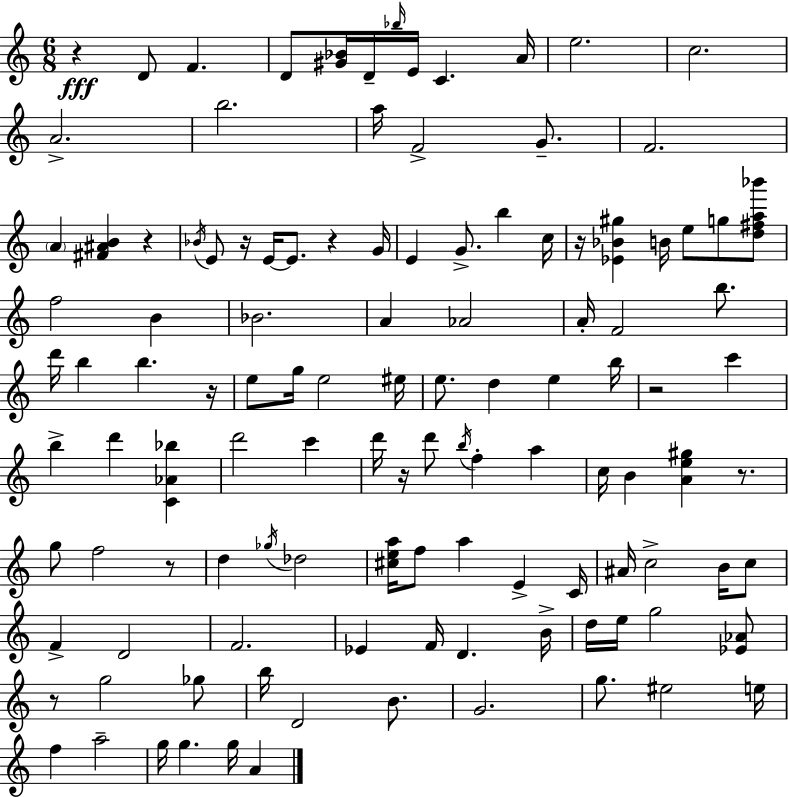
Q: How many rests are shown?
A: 11